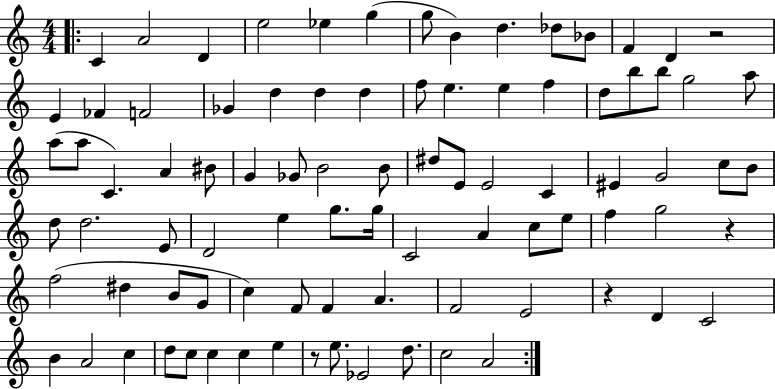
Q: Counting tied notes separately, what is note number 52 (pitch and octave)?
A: G5